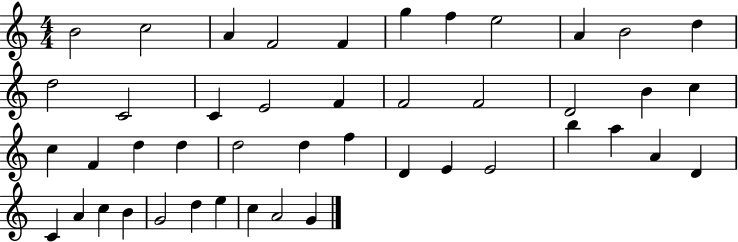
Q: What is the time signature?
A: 4/4